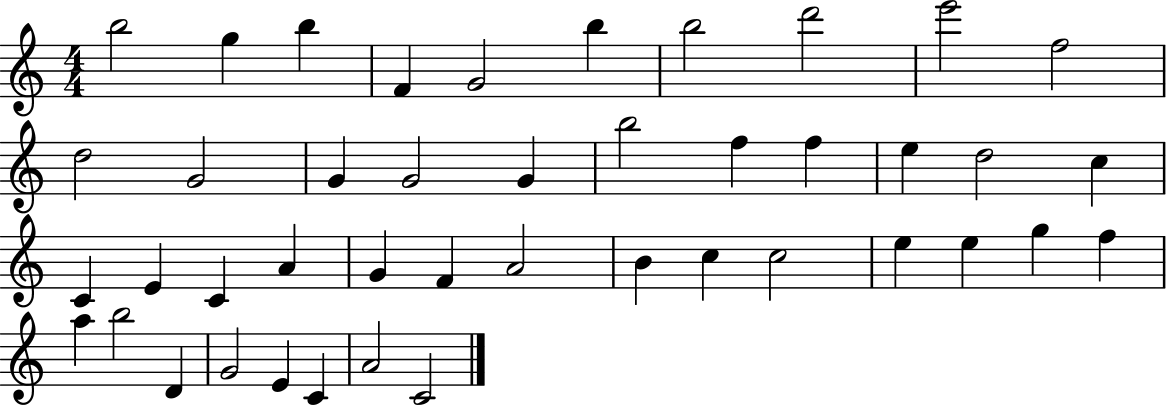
{
  \clef treble
  \numericTimeSignature
  \time 4/4
  \key c \major
  b''2 g''4 b''4 | f'4 g'2 b''4 | b''2 d'''2 | e'''2 f''2 | \break d''2 g'2 | g'4 g'2 g'4 | b''2 f''4 f''4 | e''4 d''2 c''4 | \break c'4 e'4 c'4 a'4 | g'4 f'4 a'2 | b'4 c''4 c''2 | e''4 e''4 g''4 f''4 | \break a''4 b''2 d'4 | g'2 e'4 c'4 | a'2 c'2 | \bar "|."
}